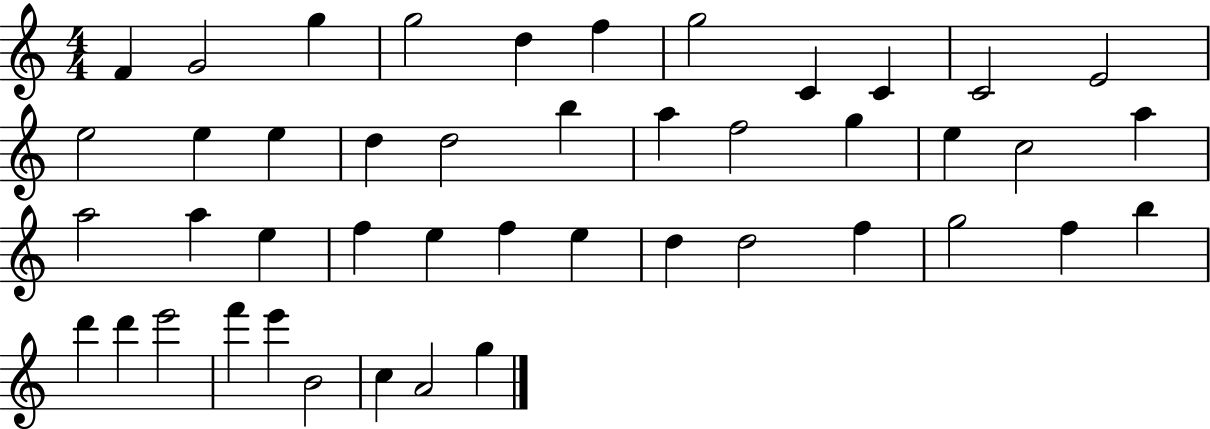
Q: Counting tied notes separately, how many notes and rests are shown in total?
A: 45